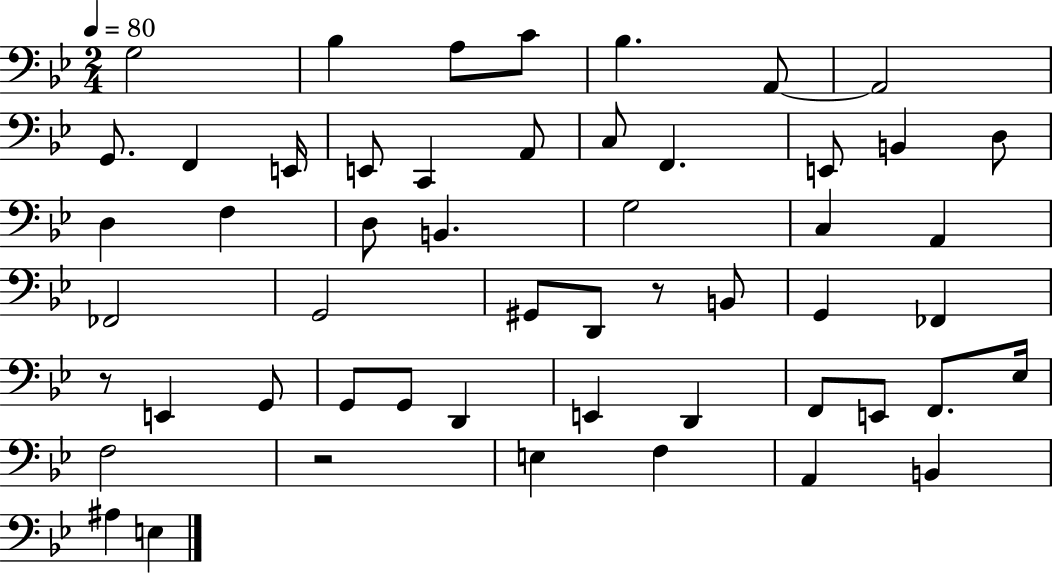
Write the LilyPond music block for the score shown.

{
  \clef bass
  \numericTimeSignature
  \time 2/4
  \key bes \major
  \tempo 4 = 80
  g2 | bes4 a8 c'8 | bes4. a,8~ | a,2 | \break g,8. f,4 e,16 | e,8 c,4 a,8 | c8 f,4. | e,8 b,4 d8 | \break d4 f4 | d8 b,4. | g2 | c4 a,4 | \break fes,2 | g,2 | gis,8 d,8 r8 b,8 | g,4 fes,4 | \break r8 e,4 g,8 | g,8 g,8 d,4 | e,4 d,4 | f,8 e,8 f,8. ees16 | \break f2 | r2 | e4 f4 | a,4 b,4 | \break ais4 e4 | \bar "|."
}